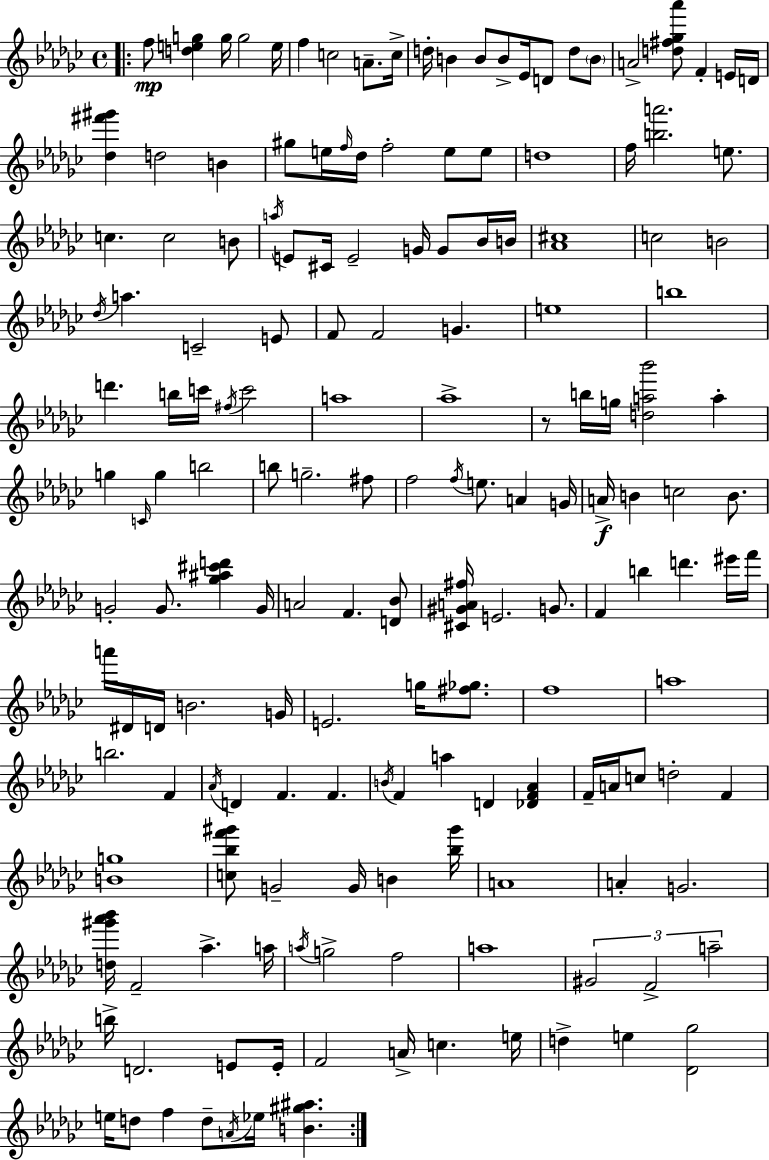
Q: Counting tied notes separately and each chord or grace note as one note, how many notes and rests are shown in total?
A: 166